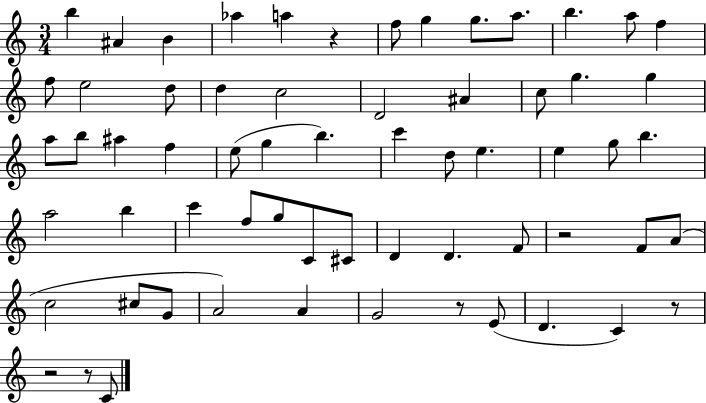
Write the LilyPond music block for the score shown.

{
  \clef treble
  \numericTimeSignature
  \time 3/4
  \key c \major
  b''4 ais'4 b'4 | aes''4 a''4 r4 | f''8 g''4 g''8. a''8. | b''4. a''8 f''4 | \break f''8 e''2 d''8 | d''4 c''2 | d'2 ais'4 | c''8 g''4. g''4 | \break a''8 b''8 ais''4 f''4 | e''8( g''4 b''4.) | c'''4 d''8 e''4. | e''4 g''8 b''4. | \break a''2 b''4 | c'''4 f''8 g''8 c'8 cis'8 | d'4 d'4. f'8 | r2 f'8 a'8( | \break c''2 cis''8 g'8 | a'2) a'4 | g'2 r8 e'8( | d'4. c'4) r8 | \break r2 r8 c'8 | \bar "|."
}